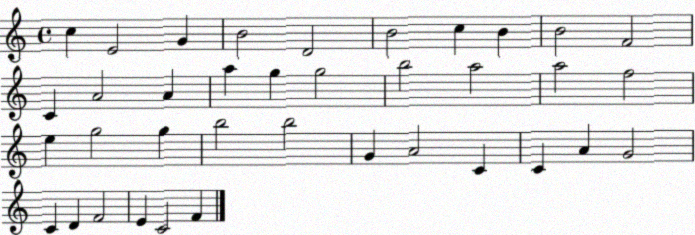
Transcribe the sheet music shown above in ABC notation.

X:1
T:
M:C
L:1/8
K:C
c2 E4 G2 | B4 D4 | B4 c2 B2 | B4 F4 |
C2 A4 A2 | a2 g2 g4 | b4 a4 | a4 f4 |
e2 g4 g2 | b4 b4 | G2 A4 C2 | C2 A2 G4 |
C2 D2 F4 | E2 C4 F2 |]